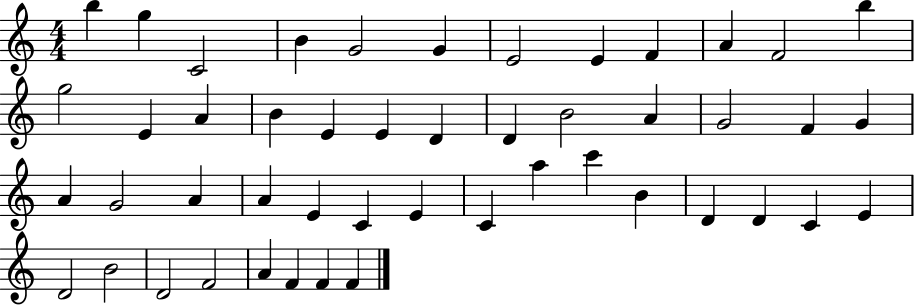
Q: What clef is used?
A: treble